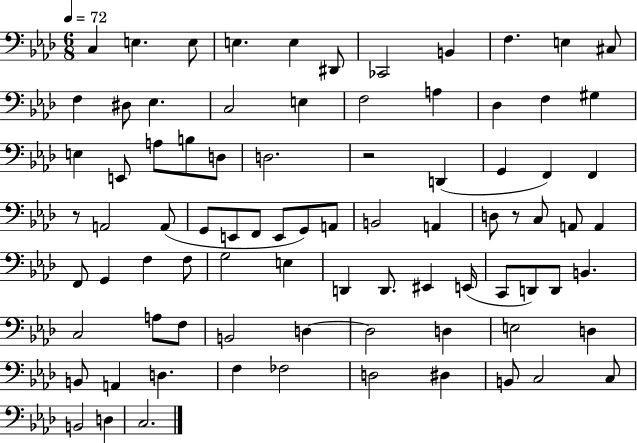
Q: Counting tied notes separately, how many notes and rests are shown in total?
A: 84